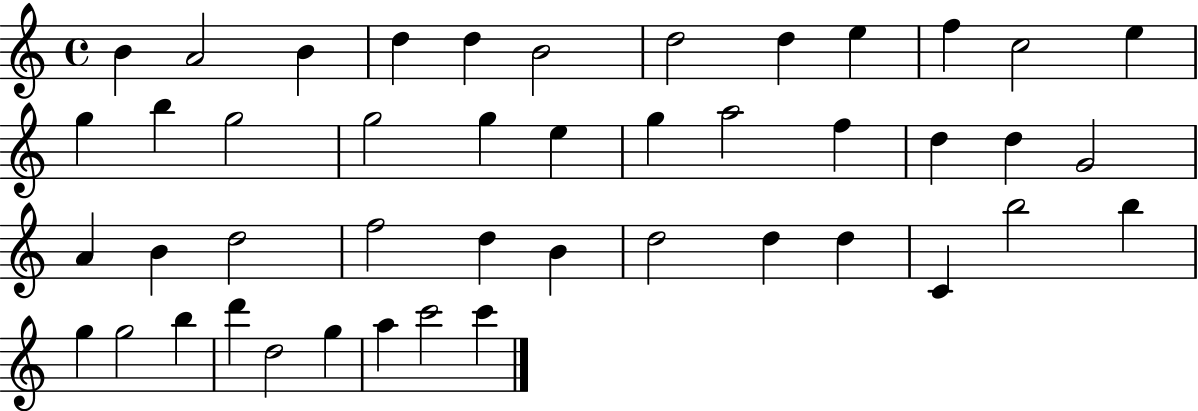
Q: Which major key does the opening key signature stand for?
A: C major